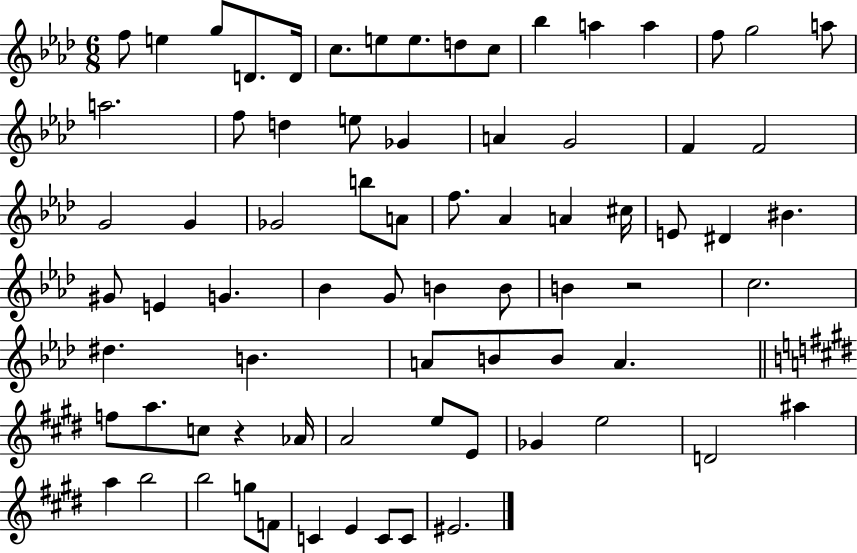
X:1
T:
M:6/8
L:1/8
K:Ab
f =e2 g =D3/2 =D/2 | c3/2 =e =e3/2 =d c | b2 =a2 =a2 | f g4 =a |
=a6 | f =d2 =e _G2 | =A2 G4 | F2 F4 |
G4 G2 | _G4 =b =A | f3/2 A2 =A2 ^c/2 | =E ^D2 ^B3 |
^G =E2 =G3 | B2 G =B2 =B | =B2 z4 | c6 |
^d3 =B3 | =A =B =B =A3 ||
K:E
=f a3/2 =c z2 _A/2 | A4 e E | _G2 e4 | =D4 ^a2 |
a2 b4 | b4 =g =F | =C2 E2 =C =C | ^E6 |]